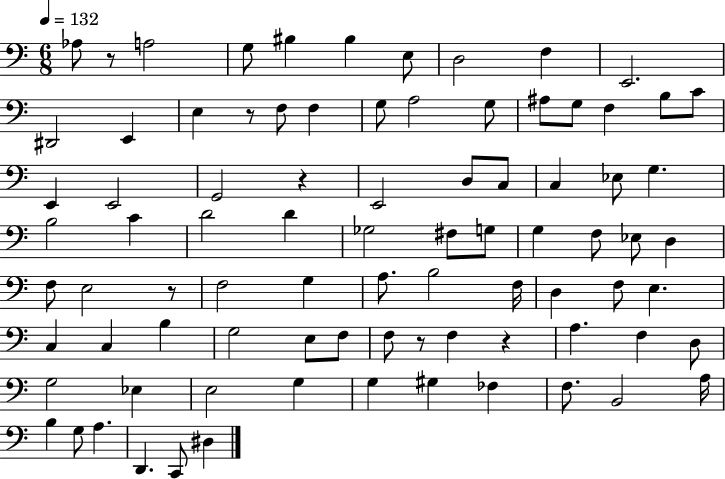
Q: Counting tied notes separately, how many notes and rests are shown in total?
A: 85